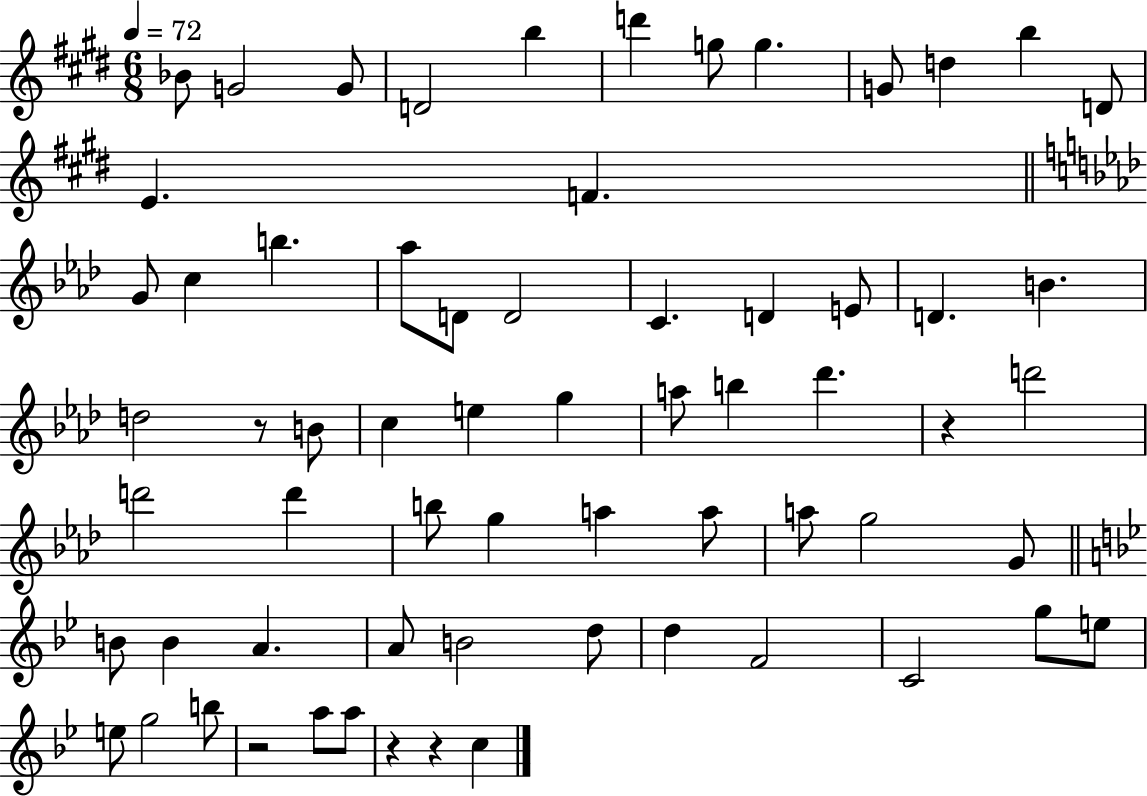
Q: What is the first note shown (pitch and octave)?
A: Bb4